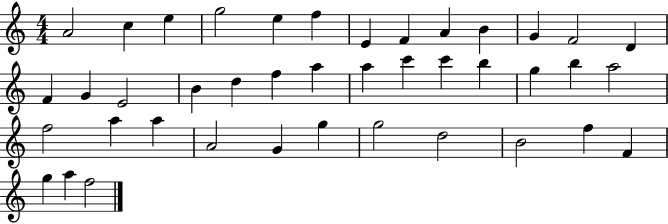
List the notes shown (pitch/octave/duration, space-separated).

A4/h C5/q E5/q G5/h E5/q F5/q E4/q F4/q A4/q B4/q G4/q F4/h D4/q F4/q G4/q E4/h B4/q D5/q F5/q A5/q A5/q C6/q C6/q B5/q G5/q B5/q A5/h F5/h A5/q A5/q A4/h G4/q G5/q G5/h D5/h B4/h F5/q F4/q G5/q A5/q F5/h